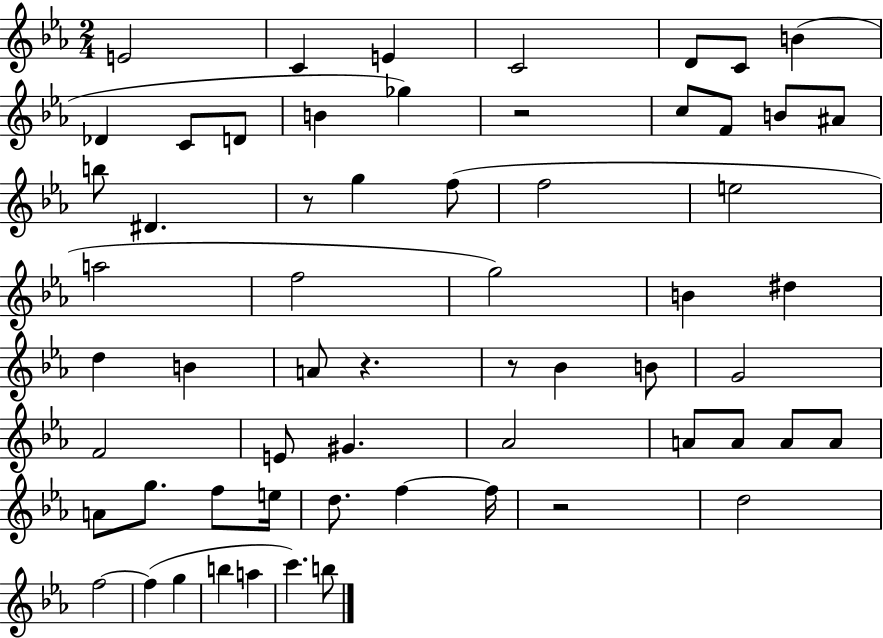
{
  \clef treble
  \numericTimeSignature
  \time 2/4
  \key ees \major
  e'2 | c'4 e'4 | c'2 | d'8 c'8 b'4( | \break des'4 c'8 d'8 | b'4 ges''4) | r2 | c''8 f'8 b'8 ais'8 | \break b''8 dis'4. | r8 g''4 f''8( | f''2 | e''2 | \break a''2 | f''2 | g''2) | b'4 dis''4 | \break d''4 b'4 | a'8 r4. | r8 bes'4 b'8 | g'2 | \break f'2 | e'8 gis'4. | aes'2 | a'8 a'8 a'8 a'8 | \break a'8 g''8. f''8 e''16 | d''8. f''4~ f''16 | r2 | d''2 | \break f''2~ | f''4( g''4 | b''4 a''4 | c'''4.) b''8 | \break \bar "|."
}